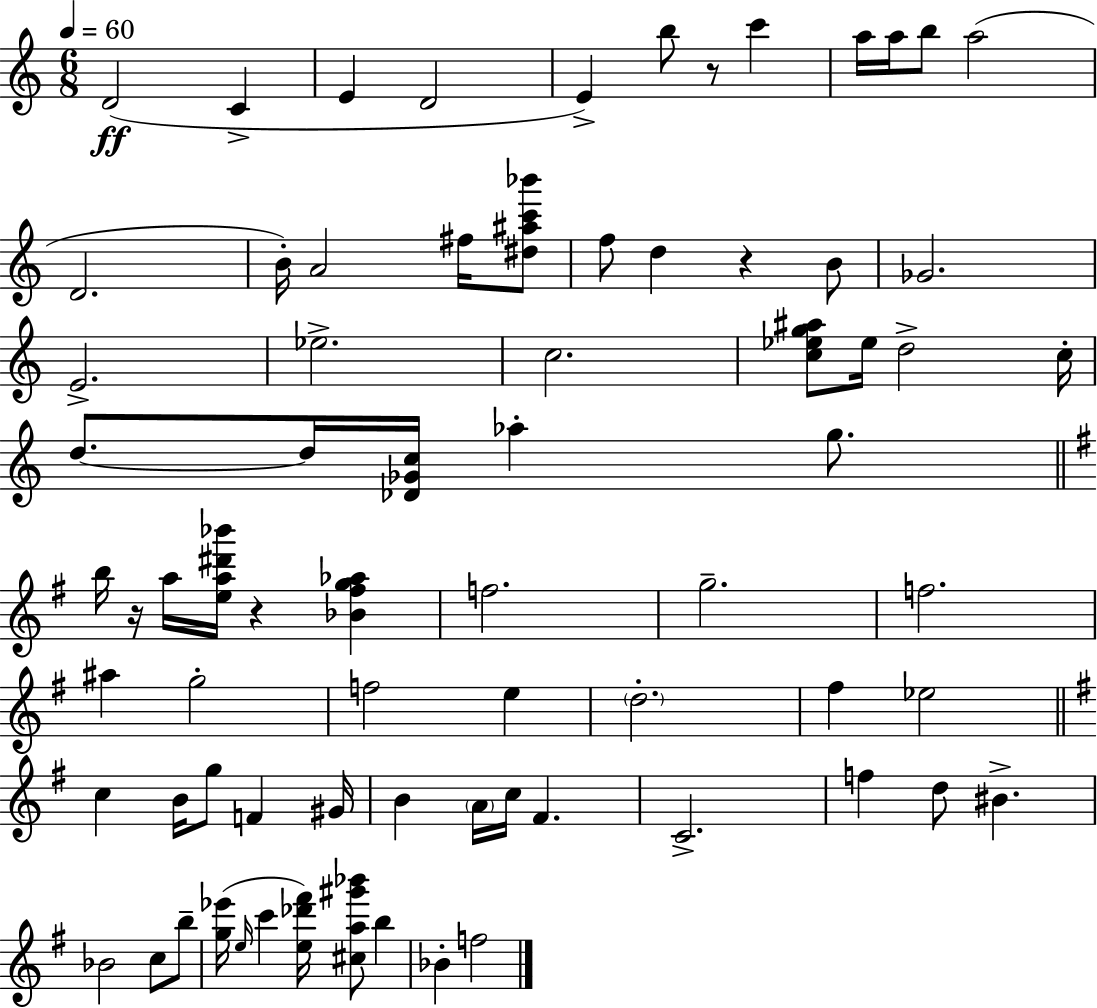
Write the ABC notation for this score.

X:1
T:
M:6/8
L:1/8
Q:1/4=60
K:Am
(!ff!D4 !accent!C2 | E2 D4 | !accent!E2) b z c'2 | a/2 a/2 b (a4 |
D6 | .B/2) A4 ^f/2 [^d^ac'_b'] | f d2 z2 B | _G6 |
!accent!E6 | !accent!_e6 | c6 | [c_eg^a] _e/2 !accent!d4 .c/2 |
d3/2- d/2 [_D_Gc]/2 ._a2 =g3/2 ||
K:G
b/2 z/2 a/2 [ea^d'_b']/2 z2 [_Bfg_a]2 | =f6 | !tenuto!g6 | =f6 |
^a2 .g4 | =f4 e2 | .d6 | f2 _e4 ||
K:G
c2 B/2 g =F2 ^G/2 | B2 A/2 c/2 F3 | !accent!C6 | =f2 d !accent!^B3 |
_B4 c !tenuto!=b | ([g_e']/2 {=e/2} c'2 [=e_d'f']/2) [^ca^g'_b'] =b2 | ._B2 =f4 |]